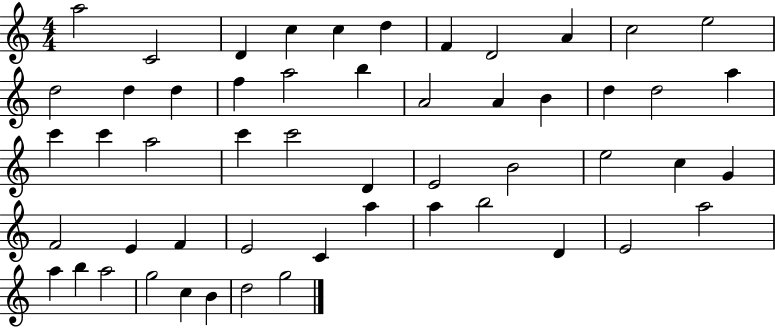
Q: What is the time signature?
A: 4/4